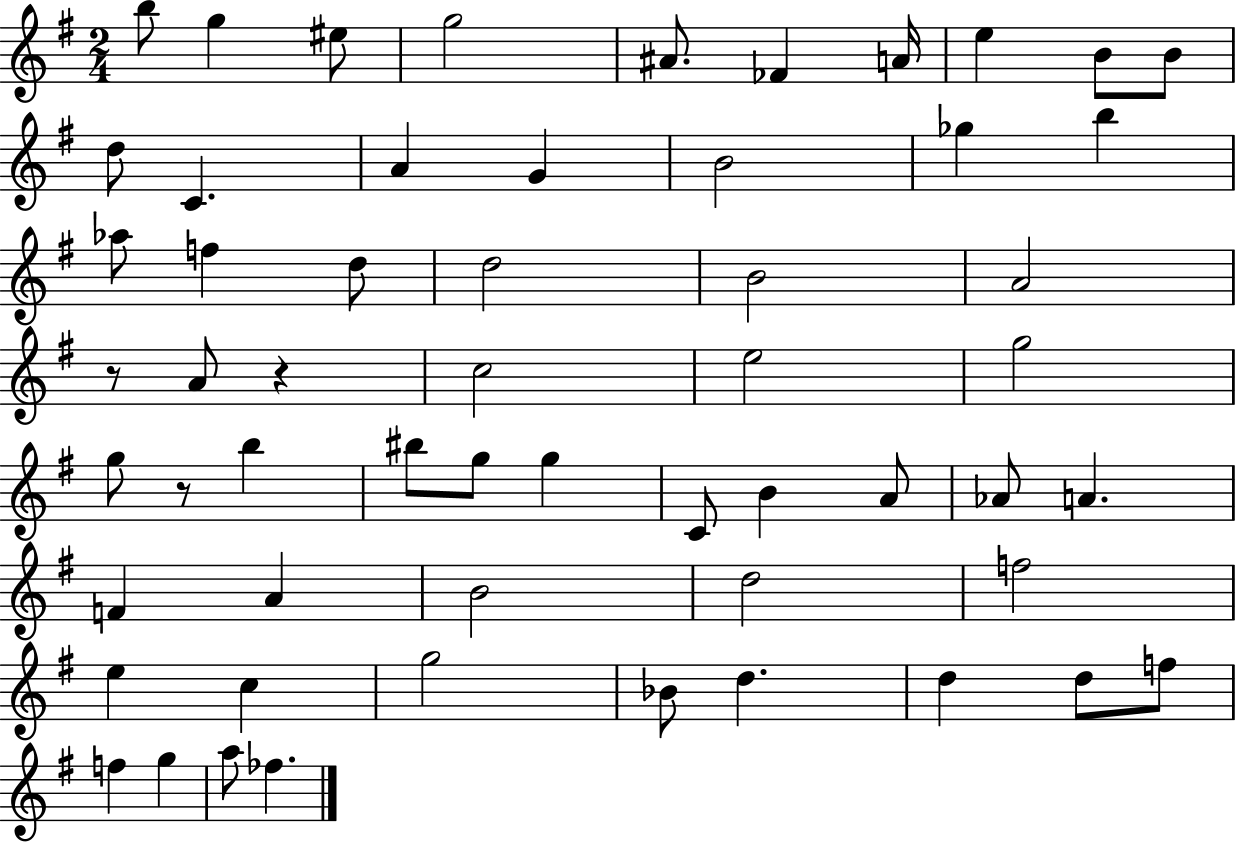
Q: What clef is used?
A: treble